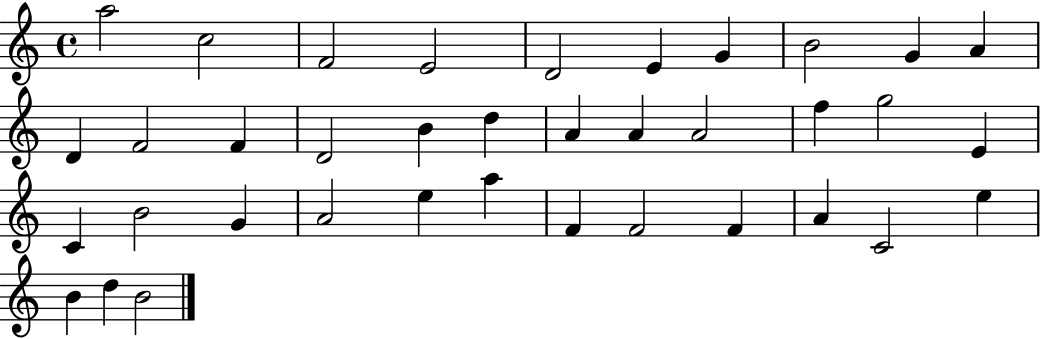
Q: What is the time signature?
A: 4/4